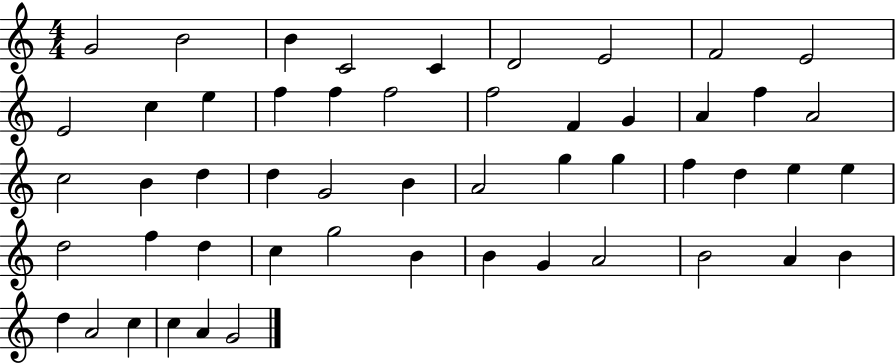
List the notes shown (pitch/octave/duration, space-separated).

G4/h B4/h B4/q C4/h C4/q D4/h E4/h F4/h E4/h E4/h C5/q E5/q F5/q F5/q F5/h F5/h F4/q G4/q A4/q F5/q A4/h C5/h B4/q D5/q D5/q G4/h B4/q A4/h G5/q G5/q F5/q D5/q E5/q E5/q D5/h F5/q D5/q C5/q G5/h B4/q B4/q G4/q A4/h B4/h A4/q B4/q D5/q A4/h C5/q C5/q A4/q G4/h